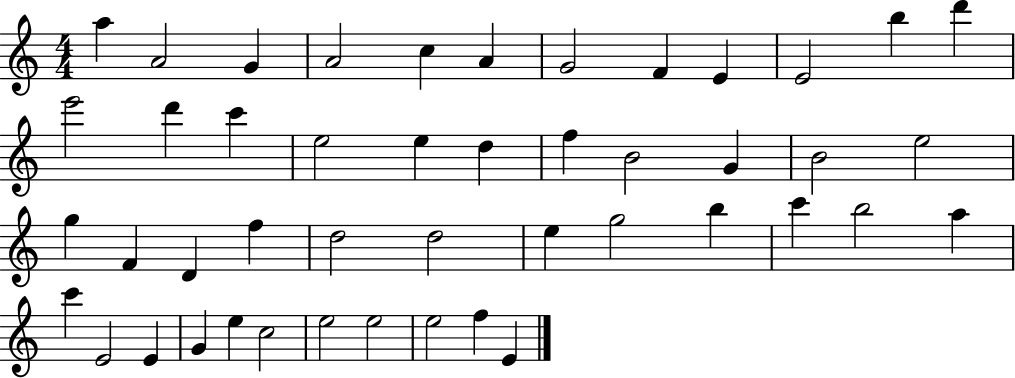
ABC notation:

X:1
T:
M:4/4
L:1/8
K:C
a2 A4 G2 | A4 c2 A2 | G4 F2 E2 | E4 b2 d'2 |
e'4 d'2 c'2 | e4 e2 d2 | f2 B4 G2 | B4 e4 |
g2 F2 D2 f2 | d4 d4 | e2 g4 b2 | c'2 b4 a2 |
c'2 E4 E2 | G2 e2 c4 | e4 e4 | e4 f2 E2 |]